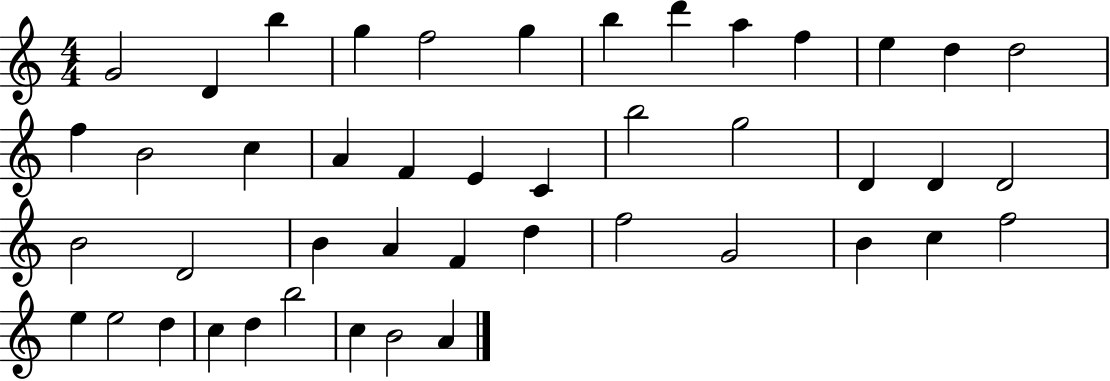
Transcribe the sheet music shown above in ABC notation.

X:1
T:
M:4/4
L:1/8
K:C
G4 D2 b2 | g2 f4 g2 | b2 d'2 a2 f2 | e2 d2 d4 |
f2 B4 c2 | A2 F2 E2 C2 | b4 g4 | D2 D2 D4 |
B4 D4 | B2 A2 F2 d2 | f4 G4 | B2 c2 f4 |
e2 e4 d2 | c2 d2 b4 | c2 B4 A2 |]